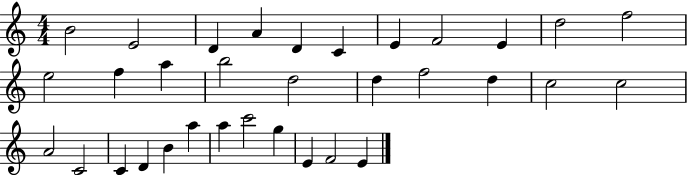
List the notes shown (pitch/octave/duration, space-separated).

B4/h E4/h D4/q A4/q D4/q C4/q E4/q F4/h E4/q D5/h F5/h E5/h F5/q A5/q B5/h D5/h D5/q F5/h D5/q C5/h C5/h A4/h C4/h C4/q D4/q B4/q A5/q A5/q C6/h G5/q E4/q F4/h E4/q